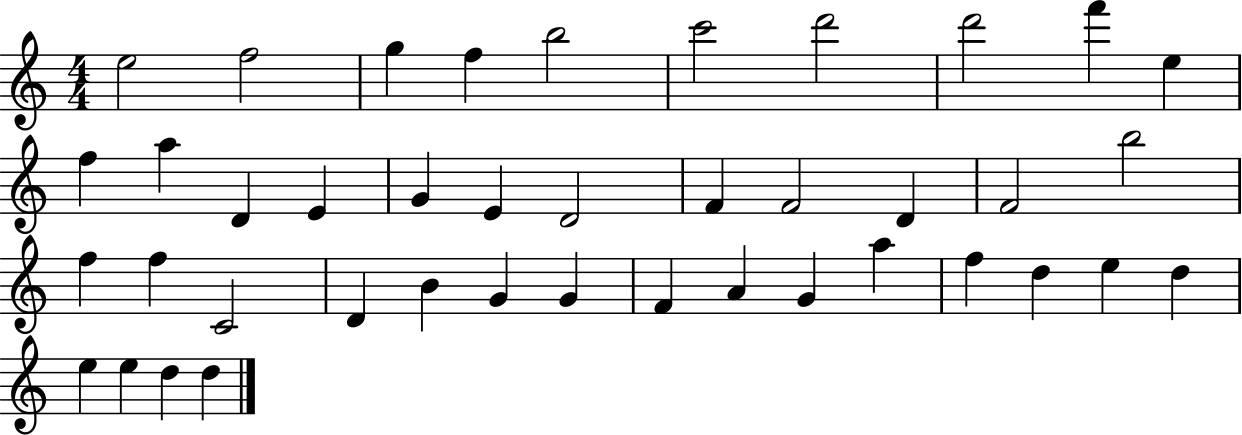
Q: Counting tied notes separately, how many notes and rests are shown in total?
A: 41